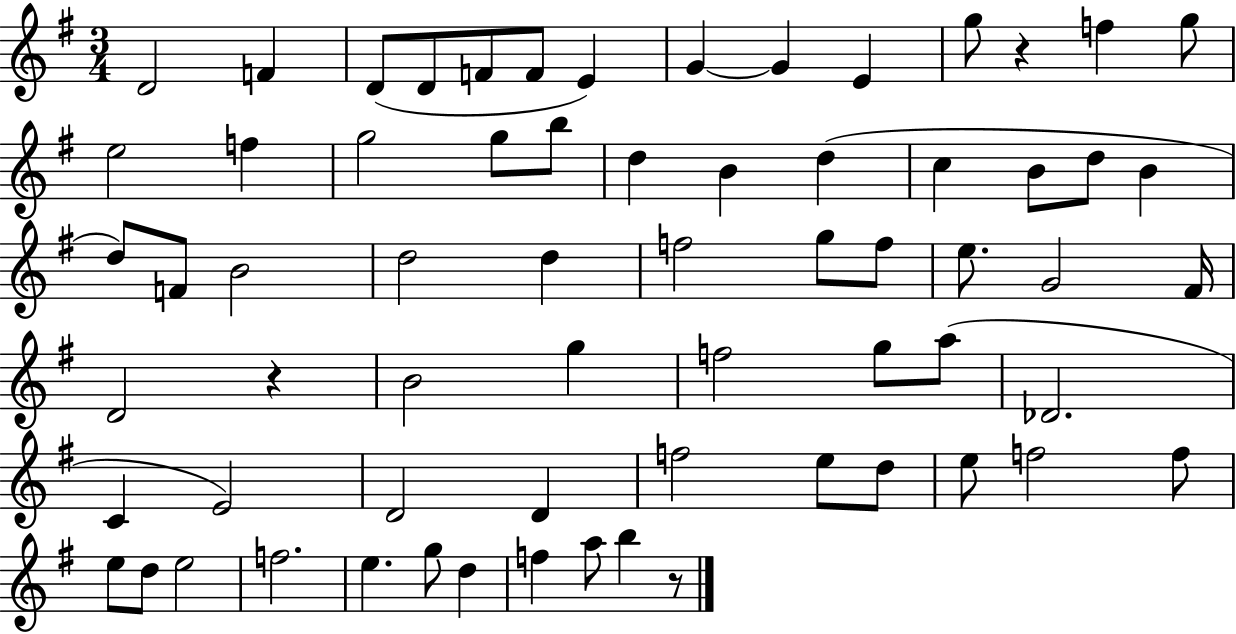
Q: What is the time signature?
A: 3/4